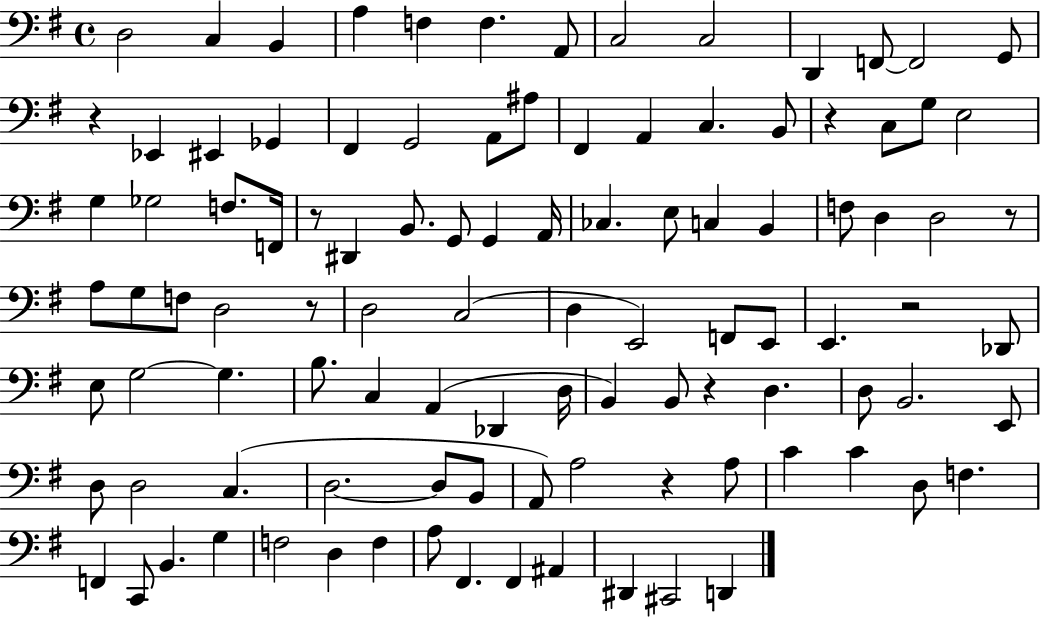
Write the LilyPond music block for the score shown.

{
  \clef bass
  \time 4/4
  \defaultTimeSignature
  \key g \major
  d2 c4 b,4 | a4 f4 f4. a,8 | c2 c2 | d,4 f,8~ f,2 g,8 | \break r4 ees,4 eis,4 ges,4 | fis,4 g,2 a,8 ais8 | fis,4 a,4 c4. b,8 | r4 c8 g8 e2 | \break g4 ges2 f8. f,16 | r8 dis,4 b,8. g,8 g,4 a,16 | ces4. e8 c4 b,4 | f8 d4 d2 r8 | \break a8 g8 f8 d2 r8 | d2 c2( | d4 e,2) f,8 e,8 | e,4. r2 des,8 | \break e8 g2~ g4. | b8. c4 a,4( des,4 d16 | b,4) b,8 r4 d4. | d8 b,2. e,8 | \break d8 d2 c4.( | d2.~ d8 b,8 | a,8) a2 r4 a8 | c'4 c'4 d8 f4. | \break f,4 c,8 b,4. g4 | f2 d4 f4 | a8 fis,4. fis,4 ais,4 | dis,4 cis,2 d,4 | \break \bar "|."
}